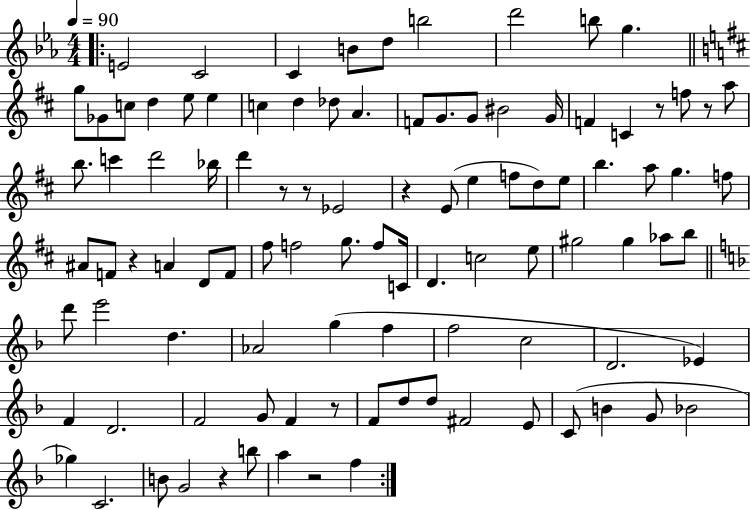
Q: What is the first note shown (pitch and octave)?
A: E4